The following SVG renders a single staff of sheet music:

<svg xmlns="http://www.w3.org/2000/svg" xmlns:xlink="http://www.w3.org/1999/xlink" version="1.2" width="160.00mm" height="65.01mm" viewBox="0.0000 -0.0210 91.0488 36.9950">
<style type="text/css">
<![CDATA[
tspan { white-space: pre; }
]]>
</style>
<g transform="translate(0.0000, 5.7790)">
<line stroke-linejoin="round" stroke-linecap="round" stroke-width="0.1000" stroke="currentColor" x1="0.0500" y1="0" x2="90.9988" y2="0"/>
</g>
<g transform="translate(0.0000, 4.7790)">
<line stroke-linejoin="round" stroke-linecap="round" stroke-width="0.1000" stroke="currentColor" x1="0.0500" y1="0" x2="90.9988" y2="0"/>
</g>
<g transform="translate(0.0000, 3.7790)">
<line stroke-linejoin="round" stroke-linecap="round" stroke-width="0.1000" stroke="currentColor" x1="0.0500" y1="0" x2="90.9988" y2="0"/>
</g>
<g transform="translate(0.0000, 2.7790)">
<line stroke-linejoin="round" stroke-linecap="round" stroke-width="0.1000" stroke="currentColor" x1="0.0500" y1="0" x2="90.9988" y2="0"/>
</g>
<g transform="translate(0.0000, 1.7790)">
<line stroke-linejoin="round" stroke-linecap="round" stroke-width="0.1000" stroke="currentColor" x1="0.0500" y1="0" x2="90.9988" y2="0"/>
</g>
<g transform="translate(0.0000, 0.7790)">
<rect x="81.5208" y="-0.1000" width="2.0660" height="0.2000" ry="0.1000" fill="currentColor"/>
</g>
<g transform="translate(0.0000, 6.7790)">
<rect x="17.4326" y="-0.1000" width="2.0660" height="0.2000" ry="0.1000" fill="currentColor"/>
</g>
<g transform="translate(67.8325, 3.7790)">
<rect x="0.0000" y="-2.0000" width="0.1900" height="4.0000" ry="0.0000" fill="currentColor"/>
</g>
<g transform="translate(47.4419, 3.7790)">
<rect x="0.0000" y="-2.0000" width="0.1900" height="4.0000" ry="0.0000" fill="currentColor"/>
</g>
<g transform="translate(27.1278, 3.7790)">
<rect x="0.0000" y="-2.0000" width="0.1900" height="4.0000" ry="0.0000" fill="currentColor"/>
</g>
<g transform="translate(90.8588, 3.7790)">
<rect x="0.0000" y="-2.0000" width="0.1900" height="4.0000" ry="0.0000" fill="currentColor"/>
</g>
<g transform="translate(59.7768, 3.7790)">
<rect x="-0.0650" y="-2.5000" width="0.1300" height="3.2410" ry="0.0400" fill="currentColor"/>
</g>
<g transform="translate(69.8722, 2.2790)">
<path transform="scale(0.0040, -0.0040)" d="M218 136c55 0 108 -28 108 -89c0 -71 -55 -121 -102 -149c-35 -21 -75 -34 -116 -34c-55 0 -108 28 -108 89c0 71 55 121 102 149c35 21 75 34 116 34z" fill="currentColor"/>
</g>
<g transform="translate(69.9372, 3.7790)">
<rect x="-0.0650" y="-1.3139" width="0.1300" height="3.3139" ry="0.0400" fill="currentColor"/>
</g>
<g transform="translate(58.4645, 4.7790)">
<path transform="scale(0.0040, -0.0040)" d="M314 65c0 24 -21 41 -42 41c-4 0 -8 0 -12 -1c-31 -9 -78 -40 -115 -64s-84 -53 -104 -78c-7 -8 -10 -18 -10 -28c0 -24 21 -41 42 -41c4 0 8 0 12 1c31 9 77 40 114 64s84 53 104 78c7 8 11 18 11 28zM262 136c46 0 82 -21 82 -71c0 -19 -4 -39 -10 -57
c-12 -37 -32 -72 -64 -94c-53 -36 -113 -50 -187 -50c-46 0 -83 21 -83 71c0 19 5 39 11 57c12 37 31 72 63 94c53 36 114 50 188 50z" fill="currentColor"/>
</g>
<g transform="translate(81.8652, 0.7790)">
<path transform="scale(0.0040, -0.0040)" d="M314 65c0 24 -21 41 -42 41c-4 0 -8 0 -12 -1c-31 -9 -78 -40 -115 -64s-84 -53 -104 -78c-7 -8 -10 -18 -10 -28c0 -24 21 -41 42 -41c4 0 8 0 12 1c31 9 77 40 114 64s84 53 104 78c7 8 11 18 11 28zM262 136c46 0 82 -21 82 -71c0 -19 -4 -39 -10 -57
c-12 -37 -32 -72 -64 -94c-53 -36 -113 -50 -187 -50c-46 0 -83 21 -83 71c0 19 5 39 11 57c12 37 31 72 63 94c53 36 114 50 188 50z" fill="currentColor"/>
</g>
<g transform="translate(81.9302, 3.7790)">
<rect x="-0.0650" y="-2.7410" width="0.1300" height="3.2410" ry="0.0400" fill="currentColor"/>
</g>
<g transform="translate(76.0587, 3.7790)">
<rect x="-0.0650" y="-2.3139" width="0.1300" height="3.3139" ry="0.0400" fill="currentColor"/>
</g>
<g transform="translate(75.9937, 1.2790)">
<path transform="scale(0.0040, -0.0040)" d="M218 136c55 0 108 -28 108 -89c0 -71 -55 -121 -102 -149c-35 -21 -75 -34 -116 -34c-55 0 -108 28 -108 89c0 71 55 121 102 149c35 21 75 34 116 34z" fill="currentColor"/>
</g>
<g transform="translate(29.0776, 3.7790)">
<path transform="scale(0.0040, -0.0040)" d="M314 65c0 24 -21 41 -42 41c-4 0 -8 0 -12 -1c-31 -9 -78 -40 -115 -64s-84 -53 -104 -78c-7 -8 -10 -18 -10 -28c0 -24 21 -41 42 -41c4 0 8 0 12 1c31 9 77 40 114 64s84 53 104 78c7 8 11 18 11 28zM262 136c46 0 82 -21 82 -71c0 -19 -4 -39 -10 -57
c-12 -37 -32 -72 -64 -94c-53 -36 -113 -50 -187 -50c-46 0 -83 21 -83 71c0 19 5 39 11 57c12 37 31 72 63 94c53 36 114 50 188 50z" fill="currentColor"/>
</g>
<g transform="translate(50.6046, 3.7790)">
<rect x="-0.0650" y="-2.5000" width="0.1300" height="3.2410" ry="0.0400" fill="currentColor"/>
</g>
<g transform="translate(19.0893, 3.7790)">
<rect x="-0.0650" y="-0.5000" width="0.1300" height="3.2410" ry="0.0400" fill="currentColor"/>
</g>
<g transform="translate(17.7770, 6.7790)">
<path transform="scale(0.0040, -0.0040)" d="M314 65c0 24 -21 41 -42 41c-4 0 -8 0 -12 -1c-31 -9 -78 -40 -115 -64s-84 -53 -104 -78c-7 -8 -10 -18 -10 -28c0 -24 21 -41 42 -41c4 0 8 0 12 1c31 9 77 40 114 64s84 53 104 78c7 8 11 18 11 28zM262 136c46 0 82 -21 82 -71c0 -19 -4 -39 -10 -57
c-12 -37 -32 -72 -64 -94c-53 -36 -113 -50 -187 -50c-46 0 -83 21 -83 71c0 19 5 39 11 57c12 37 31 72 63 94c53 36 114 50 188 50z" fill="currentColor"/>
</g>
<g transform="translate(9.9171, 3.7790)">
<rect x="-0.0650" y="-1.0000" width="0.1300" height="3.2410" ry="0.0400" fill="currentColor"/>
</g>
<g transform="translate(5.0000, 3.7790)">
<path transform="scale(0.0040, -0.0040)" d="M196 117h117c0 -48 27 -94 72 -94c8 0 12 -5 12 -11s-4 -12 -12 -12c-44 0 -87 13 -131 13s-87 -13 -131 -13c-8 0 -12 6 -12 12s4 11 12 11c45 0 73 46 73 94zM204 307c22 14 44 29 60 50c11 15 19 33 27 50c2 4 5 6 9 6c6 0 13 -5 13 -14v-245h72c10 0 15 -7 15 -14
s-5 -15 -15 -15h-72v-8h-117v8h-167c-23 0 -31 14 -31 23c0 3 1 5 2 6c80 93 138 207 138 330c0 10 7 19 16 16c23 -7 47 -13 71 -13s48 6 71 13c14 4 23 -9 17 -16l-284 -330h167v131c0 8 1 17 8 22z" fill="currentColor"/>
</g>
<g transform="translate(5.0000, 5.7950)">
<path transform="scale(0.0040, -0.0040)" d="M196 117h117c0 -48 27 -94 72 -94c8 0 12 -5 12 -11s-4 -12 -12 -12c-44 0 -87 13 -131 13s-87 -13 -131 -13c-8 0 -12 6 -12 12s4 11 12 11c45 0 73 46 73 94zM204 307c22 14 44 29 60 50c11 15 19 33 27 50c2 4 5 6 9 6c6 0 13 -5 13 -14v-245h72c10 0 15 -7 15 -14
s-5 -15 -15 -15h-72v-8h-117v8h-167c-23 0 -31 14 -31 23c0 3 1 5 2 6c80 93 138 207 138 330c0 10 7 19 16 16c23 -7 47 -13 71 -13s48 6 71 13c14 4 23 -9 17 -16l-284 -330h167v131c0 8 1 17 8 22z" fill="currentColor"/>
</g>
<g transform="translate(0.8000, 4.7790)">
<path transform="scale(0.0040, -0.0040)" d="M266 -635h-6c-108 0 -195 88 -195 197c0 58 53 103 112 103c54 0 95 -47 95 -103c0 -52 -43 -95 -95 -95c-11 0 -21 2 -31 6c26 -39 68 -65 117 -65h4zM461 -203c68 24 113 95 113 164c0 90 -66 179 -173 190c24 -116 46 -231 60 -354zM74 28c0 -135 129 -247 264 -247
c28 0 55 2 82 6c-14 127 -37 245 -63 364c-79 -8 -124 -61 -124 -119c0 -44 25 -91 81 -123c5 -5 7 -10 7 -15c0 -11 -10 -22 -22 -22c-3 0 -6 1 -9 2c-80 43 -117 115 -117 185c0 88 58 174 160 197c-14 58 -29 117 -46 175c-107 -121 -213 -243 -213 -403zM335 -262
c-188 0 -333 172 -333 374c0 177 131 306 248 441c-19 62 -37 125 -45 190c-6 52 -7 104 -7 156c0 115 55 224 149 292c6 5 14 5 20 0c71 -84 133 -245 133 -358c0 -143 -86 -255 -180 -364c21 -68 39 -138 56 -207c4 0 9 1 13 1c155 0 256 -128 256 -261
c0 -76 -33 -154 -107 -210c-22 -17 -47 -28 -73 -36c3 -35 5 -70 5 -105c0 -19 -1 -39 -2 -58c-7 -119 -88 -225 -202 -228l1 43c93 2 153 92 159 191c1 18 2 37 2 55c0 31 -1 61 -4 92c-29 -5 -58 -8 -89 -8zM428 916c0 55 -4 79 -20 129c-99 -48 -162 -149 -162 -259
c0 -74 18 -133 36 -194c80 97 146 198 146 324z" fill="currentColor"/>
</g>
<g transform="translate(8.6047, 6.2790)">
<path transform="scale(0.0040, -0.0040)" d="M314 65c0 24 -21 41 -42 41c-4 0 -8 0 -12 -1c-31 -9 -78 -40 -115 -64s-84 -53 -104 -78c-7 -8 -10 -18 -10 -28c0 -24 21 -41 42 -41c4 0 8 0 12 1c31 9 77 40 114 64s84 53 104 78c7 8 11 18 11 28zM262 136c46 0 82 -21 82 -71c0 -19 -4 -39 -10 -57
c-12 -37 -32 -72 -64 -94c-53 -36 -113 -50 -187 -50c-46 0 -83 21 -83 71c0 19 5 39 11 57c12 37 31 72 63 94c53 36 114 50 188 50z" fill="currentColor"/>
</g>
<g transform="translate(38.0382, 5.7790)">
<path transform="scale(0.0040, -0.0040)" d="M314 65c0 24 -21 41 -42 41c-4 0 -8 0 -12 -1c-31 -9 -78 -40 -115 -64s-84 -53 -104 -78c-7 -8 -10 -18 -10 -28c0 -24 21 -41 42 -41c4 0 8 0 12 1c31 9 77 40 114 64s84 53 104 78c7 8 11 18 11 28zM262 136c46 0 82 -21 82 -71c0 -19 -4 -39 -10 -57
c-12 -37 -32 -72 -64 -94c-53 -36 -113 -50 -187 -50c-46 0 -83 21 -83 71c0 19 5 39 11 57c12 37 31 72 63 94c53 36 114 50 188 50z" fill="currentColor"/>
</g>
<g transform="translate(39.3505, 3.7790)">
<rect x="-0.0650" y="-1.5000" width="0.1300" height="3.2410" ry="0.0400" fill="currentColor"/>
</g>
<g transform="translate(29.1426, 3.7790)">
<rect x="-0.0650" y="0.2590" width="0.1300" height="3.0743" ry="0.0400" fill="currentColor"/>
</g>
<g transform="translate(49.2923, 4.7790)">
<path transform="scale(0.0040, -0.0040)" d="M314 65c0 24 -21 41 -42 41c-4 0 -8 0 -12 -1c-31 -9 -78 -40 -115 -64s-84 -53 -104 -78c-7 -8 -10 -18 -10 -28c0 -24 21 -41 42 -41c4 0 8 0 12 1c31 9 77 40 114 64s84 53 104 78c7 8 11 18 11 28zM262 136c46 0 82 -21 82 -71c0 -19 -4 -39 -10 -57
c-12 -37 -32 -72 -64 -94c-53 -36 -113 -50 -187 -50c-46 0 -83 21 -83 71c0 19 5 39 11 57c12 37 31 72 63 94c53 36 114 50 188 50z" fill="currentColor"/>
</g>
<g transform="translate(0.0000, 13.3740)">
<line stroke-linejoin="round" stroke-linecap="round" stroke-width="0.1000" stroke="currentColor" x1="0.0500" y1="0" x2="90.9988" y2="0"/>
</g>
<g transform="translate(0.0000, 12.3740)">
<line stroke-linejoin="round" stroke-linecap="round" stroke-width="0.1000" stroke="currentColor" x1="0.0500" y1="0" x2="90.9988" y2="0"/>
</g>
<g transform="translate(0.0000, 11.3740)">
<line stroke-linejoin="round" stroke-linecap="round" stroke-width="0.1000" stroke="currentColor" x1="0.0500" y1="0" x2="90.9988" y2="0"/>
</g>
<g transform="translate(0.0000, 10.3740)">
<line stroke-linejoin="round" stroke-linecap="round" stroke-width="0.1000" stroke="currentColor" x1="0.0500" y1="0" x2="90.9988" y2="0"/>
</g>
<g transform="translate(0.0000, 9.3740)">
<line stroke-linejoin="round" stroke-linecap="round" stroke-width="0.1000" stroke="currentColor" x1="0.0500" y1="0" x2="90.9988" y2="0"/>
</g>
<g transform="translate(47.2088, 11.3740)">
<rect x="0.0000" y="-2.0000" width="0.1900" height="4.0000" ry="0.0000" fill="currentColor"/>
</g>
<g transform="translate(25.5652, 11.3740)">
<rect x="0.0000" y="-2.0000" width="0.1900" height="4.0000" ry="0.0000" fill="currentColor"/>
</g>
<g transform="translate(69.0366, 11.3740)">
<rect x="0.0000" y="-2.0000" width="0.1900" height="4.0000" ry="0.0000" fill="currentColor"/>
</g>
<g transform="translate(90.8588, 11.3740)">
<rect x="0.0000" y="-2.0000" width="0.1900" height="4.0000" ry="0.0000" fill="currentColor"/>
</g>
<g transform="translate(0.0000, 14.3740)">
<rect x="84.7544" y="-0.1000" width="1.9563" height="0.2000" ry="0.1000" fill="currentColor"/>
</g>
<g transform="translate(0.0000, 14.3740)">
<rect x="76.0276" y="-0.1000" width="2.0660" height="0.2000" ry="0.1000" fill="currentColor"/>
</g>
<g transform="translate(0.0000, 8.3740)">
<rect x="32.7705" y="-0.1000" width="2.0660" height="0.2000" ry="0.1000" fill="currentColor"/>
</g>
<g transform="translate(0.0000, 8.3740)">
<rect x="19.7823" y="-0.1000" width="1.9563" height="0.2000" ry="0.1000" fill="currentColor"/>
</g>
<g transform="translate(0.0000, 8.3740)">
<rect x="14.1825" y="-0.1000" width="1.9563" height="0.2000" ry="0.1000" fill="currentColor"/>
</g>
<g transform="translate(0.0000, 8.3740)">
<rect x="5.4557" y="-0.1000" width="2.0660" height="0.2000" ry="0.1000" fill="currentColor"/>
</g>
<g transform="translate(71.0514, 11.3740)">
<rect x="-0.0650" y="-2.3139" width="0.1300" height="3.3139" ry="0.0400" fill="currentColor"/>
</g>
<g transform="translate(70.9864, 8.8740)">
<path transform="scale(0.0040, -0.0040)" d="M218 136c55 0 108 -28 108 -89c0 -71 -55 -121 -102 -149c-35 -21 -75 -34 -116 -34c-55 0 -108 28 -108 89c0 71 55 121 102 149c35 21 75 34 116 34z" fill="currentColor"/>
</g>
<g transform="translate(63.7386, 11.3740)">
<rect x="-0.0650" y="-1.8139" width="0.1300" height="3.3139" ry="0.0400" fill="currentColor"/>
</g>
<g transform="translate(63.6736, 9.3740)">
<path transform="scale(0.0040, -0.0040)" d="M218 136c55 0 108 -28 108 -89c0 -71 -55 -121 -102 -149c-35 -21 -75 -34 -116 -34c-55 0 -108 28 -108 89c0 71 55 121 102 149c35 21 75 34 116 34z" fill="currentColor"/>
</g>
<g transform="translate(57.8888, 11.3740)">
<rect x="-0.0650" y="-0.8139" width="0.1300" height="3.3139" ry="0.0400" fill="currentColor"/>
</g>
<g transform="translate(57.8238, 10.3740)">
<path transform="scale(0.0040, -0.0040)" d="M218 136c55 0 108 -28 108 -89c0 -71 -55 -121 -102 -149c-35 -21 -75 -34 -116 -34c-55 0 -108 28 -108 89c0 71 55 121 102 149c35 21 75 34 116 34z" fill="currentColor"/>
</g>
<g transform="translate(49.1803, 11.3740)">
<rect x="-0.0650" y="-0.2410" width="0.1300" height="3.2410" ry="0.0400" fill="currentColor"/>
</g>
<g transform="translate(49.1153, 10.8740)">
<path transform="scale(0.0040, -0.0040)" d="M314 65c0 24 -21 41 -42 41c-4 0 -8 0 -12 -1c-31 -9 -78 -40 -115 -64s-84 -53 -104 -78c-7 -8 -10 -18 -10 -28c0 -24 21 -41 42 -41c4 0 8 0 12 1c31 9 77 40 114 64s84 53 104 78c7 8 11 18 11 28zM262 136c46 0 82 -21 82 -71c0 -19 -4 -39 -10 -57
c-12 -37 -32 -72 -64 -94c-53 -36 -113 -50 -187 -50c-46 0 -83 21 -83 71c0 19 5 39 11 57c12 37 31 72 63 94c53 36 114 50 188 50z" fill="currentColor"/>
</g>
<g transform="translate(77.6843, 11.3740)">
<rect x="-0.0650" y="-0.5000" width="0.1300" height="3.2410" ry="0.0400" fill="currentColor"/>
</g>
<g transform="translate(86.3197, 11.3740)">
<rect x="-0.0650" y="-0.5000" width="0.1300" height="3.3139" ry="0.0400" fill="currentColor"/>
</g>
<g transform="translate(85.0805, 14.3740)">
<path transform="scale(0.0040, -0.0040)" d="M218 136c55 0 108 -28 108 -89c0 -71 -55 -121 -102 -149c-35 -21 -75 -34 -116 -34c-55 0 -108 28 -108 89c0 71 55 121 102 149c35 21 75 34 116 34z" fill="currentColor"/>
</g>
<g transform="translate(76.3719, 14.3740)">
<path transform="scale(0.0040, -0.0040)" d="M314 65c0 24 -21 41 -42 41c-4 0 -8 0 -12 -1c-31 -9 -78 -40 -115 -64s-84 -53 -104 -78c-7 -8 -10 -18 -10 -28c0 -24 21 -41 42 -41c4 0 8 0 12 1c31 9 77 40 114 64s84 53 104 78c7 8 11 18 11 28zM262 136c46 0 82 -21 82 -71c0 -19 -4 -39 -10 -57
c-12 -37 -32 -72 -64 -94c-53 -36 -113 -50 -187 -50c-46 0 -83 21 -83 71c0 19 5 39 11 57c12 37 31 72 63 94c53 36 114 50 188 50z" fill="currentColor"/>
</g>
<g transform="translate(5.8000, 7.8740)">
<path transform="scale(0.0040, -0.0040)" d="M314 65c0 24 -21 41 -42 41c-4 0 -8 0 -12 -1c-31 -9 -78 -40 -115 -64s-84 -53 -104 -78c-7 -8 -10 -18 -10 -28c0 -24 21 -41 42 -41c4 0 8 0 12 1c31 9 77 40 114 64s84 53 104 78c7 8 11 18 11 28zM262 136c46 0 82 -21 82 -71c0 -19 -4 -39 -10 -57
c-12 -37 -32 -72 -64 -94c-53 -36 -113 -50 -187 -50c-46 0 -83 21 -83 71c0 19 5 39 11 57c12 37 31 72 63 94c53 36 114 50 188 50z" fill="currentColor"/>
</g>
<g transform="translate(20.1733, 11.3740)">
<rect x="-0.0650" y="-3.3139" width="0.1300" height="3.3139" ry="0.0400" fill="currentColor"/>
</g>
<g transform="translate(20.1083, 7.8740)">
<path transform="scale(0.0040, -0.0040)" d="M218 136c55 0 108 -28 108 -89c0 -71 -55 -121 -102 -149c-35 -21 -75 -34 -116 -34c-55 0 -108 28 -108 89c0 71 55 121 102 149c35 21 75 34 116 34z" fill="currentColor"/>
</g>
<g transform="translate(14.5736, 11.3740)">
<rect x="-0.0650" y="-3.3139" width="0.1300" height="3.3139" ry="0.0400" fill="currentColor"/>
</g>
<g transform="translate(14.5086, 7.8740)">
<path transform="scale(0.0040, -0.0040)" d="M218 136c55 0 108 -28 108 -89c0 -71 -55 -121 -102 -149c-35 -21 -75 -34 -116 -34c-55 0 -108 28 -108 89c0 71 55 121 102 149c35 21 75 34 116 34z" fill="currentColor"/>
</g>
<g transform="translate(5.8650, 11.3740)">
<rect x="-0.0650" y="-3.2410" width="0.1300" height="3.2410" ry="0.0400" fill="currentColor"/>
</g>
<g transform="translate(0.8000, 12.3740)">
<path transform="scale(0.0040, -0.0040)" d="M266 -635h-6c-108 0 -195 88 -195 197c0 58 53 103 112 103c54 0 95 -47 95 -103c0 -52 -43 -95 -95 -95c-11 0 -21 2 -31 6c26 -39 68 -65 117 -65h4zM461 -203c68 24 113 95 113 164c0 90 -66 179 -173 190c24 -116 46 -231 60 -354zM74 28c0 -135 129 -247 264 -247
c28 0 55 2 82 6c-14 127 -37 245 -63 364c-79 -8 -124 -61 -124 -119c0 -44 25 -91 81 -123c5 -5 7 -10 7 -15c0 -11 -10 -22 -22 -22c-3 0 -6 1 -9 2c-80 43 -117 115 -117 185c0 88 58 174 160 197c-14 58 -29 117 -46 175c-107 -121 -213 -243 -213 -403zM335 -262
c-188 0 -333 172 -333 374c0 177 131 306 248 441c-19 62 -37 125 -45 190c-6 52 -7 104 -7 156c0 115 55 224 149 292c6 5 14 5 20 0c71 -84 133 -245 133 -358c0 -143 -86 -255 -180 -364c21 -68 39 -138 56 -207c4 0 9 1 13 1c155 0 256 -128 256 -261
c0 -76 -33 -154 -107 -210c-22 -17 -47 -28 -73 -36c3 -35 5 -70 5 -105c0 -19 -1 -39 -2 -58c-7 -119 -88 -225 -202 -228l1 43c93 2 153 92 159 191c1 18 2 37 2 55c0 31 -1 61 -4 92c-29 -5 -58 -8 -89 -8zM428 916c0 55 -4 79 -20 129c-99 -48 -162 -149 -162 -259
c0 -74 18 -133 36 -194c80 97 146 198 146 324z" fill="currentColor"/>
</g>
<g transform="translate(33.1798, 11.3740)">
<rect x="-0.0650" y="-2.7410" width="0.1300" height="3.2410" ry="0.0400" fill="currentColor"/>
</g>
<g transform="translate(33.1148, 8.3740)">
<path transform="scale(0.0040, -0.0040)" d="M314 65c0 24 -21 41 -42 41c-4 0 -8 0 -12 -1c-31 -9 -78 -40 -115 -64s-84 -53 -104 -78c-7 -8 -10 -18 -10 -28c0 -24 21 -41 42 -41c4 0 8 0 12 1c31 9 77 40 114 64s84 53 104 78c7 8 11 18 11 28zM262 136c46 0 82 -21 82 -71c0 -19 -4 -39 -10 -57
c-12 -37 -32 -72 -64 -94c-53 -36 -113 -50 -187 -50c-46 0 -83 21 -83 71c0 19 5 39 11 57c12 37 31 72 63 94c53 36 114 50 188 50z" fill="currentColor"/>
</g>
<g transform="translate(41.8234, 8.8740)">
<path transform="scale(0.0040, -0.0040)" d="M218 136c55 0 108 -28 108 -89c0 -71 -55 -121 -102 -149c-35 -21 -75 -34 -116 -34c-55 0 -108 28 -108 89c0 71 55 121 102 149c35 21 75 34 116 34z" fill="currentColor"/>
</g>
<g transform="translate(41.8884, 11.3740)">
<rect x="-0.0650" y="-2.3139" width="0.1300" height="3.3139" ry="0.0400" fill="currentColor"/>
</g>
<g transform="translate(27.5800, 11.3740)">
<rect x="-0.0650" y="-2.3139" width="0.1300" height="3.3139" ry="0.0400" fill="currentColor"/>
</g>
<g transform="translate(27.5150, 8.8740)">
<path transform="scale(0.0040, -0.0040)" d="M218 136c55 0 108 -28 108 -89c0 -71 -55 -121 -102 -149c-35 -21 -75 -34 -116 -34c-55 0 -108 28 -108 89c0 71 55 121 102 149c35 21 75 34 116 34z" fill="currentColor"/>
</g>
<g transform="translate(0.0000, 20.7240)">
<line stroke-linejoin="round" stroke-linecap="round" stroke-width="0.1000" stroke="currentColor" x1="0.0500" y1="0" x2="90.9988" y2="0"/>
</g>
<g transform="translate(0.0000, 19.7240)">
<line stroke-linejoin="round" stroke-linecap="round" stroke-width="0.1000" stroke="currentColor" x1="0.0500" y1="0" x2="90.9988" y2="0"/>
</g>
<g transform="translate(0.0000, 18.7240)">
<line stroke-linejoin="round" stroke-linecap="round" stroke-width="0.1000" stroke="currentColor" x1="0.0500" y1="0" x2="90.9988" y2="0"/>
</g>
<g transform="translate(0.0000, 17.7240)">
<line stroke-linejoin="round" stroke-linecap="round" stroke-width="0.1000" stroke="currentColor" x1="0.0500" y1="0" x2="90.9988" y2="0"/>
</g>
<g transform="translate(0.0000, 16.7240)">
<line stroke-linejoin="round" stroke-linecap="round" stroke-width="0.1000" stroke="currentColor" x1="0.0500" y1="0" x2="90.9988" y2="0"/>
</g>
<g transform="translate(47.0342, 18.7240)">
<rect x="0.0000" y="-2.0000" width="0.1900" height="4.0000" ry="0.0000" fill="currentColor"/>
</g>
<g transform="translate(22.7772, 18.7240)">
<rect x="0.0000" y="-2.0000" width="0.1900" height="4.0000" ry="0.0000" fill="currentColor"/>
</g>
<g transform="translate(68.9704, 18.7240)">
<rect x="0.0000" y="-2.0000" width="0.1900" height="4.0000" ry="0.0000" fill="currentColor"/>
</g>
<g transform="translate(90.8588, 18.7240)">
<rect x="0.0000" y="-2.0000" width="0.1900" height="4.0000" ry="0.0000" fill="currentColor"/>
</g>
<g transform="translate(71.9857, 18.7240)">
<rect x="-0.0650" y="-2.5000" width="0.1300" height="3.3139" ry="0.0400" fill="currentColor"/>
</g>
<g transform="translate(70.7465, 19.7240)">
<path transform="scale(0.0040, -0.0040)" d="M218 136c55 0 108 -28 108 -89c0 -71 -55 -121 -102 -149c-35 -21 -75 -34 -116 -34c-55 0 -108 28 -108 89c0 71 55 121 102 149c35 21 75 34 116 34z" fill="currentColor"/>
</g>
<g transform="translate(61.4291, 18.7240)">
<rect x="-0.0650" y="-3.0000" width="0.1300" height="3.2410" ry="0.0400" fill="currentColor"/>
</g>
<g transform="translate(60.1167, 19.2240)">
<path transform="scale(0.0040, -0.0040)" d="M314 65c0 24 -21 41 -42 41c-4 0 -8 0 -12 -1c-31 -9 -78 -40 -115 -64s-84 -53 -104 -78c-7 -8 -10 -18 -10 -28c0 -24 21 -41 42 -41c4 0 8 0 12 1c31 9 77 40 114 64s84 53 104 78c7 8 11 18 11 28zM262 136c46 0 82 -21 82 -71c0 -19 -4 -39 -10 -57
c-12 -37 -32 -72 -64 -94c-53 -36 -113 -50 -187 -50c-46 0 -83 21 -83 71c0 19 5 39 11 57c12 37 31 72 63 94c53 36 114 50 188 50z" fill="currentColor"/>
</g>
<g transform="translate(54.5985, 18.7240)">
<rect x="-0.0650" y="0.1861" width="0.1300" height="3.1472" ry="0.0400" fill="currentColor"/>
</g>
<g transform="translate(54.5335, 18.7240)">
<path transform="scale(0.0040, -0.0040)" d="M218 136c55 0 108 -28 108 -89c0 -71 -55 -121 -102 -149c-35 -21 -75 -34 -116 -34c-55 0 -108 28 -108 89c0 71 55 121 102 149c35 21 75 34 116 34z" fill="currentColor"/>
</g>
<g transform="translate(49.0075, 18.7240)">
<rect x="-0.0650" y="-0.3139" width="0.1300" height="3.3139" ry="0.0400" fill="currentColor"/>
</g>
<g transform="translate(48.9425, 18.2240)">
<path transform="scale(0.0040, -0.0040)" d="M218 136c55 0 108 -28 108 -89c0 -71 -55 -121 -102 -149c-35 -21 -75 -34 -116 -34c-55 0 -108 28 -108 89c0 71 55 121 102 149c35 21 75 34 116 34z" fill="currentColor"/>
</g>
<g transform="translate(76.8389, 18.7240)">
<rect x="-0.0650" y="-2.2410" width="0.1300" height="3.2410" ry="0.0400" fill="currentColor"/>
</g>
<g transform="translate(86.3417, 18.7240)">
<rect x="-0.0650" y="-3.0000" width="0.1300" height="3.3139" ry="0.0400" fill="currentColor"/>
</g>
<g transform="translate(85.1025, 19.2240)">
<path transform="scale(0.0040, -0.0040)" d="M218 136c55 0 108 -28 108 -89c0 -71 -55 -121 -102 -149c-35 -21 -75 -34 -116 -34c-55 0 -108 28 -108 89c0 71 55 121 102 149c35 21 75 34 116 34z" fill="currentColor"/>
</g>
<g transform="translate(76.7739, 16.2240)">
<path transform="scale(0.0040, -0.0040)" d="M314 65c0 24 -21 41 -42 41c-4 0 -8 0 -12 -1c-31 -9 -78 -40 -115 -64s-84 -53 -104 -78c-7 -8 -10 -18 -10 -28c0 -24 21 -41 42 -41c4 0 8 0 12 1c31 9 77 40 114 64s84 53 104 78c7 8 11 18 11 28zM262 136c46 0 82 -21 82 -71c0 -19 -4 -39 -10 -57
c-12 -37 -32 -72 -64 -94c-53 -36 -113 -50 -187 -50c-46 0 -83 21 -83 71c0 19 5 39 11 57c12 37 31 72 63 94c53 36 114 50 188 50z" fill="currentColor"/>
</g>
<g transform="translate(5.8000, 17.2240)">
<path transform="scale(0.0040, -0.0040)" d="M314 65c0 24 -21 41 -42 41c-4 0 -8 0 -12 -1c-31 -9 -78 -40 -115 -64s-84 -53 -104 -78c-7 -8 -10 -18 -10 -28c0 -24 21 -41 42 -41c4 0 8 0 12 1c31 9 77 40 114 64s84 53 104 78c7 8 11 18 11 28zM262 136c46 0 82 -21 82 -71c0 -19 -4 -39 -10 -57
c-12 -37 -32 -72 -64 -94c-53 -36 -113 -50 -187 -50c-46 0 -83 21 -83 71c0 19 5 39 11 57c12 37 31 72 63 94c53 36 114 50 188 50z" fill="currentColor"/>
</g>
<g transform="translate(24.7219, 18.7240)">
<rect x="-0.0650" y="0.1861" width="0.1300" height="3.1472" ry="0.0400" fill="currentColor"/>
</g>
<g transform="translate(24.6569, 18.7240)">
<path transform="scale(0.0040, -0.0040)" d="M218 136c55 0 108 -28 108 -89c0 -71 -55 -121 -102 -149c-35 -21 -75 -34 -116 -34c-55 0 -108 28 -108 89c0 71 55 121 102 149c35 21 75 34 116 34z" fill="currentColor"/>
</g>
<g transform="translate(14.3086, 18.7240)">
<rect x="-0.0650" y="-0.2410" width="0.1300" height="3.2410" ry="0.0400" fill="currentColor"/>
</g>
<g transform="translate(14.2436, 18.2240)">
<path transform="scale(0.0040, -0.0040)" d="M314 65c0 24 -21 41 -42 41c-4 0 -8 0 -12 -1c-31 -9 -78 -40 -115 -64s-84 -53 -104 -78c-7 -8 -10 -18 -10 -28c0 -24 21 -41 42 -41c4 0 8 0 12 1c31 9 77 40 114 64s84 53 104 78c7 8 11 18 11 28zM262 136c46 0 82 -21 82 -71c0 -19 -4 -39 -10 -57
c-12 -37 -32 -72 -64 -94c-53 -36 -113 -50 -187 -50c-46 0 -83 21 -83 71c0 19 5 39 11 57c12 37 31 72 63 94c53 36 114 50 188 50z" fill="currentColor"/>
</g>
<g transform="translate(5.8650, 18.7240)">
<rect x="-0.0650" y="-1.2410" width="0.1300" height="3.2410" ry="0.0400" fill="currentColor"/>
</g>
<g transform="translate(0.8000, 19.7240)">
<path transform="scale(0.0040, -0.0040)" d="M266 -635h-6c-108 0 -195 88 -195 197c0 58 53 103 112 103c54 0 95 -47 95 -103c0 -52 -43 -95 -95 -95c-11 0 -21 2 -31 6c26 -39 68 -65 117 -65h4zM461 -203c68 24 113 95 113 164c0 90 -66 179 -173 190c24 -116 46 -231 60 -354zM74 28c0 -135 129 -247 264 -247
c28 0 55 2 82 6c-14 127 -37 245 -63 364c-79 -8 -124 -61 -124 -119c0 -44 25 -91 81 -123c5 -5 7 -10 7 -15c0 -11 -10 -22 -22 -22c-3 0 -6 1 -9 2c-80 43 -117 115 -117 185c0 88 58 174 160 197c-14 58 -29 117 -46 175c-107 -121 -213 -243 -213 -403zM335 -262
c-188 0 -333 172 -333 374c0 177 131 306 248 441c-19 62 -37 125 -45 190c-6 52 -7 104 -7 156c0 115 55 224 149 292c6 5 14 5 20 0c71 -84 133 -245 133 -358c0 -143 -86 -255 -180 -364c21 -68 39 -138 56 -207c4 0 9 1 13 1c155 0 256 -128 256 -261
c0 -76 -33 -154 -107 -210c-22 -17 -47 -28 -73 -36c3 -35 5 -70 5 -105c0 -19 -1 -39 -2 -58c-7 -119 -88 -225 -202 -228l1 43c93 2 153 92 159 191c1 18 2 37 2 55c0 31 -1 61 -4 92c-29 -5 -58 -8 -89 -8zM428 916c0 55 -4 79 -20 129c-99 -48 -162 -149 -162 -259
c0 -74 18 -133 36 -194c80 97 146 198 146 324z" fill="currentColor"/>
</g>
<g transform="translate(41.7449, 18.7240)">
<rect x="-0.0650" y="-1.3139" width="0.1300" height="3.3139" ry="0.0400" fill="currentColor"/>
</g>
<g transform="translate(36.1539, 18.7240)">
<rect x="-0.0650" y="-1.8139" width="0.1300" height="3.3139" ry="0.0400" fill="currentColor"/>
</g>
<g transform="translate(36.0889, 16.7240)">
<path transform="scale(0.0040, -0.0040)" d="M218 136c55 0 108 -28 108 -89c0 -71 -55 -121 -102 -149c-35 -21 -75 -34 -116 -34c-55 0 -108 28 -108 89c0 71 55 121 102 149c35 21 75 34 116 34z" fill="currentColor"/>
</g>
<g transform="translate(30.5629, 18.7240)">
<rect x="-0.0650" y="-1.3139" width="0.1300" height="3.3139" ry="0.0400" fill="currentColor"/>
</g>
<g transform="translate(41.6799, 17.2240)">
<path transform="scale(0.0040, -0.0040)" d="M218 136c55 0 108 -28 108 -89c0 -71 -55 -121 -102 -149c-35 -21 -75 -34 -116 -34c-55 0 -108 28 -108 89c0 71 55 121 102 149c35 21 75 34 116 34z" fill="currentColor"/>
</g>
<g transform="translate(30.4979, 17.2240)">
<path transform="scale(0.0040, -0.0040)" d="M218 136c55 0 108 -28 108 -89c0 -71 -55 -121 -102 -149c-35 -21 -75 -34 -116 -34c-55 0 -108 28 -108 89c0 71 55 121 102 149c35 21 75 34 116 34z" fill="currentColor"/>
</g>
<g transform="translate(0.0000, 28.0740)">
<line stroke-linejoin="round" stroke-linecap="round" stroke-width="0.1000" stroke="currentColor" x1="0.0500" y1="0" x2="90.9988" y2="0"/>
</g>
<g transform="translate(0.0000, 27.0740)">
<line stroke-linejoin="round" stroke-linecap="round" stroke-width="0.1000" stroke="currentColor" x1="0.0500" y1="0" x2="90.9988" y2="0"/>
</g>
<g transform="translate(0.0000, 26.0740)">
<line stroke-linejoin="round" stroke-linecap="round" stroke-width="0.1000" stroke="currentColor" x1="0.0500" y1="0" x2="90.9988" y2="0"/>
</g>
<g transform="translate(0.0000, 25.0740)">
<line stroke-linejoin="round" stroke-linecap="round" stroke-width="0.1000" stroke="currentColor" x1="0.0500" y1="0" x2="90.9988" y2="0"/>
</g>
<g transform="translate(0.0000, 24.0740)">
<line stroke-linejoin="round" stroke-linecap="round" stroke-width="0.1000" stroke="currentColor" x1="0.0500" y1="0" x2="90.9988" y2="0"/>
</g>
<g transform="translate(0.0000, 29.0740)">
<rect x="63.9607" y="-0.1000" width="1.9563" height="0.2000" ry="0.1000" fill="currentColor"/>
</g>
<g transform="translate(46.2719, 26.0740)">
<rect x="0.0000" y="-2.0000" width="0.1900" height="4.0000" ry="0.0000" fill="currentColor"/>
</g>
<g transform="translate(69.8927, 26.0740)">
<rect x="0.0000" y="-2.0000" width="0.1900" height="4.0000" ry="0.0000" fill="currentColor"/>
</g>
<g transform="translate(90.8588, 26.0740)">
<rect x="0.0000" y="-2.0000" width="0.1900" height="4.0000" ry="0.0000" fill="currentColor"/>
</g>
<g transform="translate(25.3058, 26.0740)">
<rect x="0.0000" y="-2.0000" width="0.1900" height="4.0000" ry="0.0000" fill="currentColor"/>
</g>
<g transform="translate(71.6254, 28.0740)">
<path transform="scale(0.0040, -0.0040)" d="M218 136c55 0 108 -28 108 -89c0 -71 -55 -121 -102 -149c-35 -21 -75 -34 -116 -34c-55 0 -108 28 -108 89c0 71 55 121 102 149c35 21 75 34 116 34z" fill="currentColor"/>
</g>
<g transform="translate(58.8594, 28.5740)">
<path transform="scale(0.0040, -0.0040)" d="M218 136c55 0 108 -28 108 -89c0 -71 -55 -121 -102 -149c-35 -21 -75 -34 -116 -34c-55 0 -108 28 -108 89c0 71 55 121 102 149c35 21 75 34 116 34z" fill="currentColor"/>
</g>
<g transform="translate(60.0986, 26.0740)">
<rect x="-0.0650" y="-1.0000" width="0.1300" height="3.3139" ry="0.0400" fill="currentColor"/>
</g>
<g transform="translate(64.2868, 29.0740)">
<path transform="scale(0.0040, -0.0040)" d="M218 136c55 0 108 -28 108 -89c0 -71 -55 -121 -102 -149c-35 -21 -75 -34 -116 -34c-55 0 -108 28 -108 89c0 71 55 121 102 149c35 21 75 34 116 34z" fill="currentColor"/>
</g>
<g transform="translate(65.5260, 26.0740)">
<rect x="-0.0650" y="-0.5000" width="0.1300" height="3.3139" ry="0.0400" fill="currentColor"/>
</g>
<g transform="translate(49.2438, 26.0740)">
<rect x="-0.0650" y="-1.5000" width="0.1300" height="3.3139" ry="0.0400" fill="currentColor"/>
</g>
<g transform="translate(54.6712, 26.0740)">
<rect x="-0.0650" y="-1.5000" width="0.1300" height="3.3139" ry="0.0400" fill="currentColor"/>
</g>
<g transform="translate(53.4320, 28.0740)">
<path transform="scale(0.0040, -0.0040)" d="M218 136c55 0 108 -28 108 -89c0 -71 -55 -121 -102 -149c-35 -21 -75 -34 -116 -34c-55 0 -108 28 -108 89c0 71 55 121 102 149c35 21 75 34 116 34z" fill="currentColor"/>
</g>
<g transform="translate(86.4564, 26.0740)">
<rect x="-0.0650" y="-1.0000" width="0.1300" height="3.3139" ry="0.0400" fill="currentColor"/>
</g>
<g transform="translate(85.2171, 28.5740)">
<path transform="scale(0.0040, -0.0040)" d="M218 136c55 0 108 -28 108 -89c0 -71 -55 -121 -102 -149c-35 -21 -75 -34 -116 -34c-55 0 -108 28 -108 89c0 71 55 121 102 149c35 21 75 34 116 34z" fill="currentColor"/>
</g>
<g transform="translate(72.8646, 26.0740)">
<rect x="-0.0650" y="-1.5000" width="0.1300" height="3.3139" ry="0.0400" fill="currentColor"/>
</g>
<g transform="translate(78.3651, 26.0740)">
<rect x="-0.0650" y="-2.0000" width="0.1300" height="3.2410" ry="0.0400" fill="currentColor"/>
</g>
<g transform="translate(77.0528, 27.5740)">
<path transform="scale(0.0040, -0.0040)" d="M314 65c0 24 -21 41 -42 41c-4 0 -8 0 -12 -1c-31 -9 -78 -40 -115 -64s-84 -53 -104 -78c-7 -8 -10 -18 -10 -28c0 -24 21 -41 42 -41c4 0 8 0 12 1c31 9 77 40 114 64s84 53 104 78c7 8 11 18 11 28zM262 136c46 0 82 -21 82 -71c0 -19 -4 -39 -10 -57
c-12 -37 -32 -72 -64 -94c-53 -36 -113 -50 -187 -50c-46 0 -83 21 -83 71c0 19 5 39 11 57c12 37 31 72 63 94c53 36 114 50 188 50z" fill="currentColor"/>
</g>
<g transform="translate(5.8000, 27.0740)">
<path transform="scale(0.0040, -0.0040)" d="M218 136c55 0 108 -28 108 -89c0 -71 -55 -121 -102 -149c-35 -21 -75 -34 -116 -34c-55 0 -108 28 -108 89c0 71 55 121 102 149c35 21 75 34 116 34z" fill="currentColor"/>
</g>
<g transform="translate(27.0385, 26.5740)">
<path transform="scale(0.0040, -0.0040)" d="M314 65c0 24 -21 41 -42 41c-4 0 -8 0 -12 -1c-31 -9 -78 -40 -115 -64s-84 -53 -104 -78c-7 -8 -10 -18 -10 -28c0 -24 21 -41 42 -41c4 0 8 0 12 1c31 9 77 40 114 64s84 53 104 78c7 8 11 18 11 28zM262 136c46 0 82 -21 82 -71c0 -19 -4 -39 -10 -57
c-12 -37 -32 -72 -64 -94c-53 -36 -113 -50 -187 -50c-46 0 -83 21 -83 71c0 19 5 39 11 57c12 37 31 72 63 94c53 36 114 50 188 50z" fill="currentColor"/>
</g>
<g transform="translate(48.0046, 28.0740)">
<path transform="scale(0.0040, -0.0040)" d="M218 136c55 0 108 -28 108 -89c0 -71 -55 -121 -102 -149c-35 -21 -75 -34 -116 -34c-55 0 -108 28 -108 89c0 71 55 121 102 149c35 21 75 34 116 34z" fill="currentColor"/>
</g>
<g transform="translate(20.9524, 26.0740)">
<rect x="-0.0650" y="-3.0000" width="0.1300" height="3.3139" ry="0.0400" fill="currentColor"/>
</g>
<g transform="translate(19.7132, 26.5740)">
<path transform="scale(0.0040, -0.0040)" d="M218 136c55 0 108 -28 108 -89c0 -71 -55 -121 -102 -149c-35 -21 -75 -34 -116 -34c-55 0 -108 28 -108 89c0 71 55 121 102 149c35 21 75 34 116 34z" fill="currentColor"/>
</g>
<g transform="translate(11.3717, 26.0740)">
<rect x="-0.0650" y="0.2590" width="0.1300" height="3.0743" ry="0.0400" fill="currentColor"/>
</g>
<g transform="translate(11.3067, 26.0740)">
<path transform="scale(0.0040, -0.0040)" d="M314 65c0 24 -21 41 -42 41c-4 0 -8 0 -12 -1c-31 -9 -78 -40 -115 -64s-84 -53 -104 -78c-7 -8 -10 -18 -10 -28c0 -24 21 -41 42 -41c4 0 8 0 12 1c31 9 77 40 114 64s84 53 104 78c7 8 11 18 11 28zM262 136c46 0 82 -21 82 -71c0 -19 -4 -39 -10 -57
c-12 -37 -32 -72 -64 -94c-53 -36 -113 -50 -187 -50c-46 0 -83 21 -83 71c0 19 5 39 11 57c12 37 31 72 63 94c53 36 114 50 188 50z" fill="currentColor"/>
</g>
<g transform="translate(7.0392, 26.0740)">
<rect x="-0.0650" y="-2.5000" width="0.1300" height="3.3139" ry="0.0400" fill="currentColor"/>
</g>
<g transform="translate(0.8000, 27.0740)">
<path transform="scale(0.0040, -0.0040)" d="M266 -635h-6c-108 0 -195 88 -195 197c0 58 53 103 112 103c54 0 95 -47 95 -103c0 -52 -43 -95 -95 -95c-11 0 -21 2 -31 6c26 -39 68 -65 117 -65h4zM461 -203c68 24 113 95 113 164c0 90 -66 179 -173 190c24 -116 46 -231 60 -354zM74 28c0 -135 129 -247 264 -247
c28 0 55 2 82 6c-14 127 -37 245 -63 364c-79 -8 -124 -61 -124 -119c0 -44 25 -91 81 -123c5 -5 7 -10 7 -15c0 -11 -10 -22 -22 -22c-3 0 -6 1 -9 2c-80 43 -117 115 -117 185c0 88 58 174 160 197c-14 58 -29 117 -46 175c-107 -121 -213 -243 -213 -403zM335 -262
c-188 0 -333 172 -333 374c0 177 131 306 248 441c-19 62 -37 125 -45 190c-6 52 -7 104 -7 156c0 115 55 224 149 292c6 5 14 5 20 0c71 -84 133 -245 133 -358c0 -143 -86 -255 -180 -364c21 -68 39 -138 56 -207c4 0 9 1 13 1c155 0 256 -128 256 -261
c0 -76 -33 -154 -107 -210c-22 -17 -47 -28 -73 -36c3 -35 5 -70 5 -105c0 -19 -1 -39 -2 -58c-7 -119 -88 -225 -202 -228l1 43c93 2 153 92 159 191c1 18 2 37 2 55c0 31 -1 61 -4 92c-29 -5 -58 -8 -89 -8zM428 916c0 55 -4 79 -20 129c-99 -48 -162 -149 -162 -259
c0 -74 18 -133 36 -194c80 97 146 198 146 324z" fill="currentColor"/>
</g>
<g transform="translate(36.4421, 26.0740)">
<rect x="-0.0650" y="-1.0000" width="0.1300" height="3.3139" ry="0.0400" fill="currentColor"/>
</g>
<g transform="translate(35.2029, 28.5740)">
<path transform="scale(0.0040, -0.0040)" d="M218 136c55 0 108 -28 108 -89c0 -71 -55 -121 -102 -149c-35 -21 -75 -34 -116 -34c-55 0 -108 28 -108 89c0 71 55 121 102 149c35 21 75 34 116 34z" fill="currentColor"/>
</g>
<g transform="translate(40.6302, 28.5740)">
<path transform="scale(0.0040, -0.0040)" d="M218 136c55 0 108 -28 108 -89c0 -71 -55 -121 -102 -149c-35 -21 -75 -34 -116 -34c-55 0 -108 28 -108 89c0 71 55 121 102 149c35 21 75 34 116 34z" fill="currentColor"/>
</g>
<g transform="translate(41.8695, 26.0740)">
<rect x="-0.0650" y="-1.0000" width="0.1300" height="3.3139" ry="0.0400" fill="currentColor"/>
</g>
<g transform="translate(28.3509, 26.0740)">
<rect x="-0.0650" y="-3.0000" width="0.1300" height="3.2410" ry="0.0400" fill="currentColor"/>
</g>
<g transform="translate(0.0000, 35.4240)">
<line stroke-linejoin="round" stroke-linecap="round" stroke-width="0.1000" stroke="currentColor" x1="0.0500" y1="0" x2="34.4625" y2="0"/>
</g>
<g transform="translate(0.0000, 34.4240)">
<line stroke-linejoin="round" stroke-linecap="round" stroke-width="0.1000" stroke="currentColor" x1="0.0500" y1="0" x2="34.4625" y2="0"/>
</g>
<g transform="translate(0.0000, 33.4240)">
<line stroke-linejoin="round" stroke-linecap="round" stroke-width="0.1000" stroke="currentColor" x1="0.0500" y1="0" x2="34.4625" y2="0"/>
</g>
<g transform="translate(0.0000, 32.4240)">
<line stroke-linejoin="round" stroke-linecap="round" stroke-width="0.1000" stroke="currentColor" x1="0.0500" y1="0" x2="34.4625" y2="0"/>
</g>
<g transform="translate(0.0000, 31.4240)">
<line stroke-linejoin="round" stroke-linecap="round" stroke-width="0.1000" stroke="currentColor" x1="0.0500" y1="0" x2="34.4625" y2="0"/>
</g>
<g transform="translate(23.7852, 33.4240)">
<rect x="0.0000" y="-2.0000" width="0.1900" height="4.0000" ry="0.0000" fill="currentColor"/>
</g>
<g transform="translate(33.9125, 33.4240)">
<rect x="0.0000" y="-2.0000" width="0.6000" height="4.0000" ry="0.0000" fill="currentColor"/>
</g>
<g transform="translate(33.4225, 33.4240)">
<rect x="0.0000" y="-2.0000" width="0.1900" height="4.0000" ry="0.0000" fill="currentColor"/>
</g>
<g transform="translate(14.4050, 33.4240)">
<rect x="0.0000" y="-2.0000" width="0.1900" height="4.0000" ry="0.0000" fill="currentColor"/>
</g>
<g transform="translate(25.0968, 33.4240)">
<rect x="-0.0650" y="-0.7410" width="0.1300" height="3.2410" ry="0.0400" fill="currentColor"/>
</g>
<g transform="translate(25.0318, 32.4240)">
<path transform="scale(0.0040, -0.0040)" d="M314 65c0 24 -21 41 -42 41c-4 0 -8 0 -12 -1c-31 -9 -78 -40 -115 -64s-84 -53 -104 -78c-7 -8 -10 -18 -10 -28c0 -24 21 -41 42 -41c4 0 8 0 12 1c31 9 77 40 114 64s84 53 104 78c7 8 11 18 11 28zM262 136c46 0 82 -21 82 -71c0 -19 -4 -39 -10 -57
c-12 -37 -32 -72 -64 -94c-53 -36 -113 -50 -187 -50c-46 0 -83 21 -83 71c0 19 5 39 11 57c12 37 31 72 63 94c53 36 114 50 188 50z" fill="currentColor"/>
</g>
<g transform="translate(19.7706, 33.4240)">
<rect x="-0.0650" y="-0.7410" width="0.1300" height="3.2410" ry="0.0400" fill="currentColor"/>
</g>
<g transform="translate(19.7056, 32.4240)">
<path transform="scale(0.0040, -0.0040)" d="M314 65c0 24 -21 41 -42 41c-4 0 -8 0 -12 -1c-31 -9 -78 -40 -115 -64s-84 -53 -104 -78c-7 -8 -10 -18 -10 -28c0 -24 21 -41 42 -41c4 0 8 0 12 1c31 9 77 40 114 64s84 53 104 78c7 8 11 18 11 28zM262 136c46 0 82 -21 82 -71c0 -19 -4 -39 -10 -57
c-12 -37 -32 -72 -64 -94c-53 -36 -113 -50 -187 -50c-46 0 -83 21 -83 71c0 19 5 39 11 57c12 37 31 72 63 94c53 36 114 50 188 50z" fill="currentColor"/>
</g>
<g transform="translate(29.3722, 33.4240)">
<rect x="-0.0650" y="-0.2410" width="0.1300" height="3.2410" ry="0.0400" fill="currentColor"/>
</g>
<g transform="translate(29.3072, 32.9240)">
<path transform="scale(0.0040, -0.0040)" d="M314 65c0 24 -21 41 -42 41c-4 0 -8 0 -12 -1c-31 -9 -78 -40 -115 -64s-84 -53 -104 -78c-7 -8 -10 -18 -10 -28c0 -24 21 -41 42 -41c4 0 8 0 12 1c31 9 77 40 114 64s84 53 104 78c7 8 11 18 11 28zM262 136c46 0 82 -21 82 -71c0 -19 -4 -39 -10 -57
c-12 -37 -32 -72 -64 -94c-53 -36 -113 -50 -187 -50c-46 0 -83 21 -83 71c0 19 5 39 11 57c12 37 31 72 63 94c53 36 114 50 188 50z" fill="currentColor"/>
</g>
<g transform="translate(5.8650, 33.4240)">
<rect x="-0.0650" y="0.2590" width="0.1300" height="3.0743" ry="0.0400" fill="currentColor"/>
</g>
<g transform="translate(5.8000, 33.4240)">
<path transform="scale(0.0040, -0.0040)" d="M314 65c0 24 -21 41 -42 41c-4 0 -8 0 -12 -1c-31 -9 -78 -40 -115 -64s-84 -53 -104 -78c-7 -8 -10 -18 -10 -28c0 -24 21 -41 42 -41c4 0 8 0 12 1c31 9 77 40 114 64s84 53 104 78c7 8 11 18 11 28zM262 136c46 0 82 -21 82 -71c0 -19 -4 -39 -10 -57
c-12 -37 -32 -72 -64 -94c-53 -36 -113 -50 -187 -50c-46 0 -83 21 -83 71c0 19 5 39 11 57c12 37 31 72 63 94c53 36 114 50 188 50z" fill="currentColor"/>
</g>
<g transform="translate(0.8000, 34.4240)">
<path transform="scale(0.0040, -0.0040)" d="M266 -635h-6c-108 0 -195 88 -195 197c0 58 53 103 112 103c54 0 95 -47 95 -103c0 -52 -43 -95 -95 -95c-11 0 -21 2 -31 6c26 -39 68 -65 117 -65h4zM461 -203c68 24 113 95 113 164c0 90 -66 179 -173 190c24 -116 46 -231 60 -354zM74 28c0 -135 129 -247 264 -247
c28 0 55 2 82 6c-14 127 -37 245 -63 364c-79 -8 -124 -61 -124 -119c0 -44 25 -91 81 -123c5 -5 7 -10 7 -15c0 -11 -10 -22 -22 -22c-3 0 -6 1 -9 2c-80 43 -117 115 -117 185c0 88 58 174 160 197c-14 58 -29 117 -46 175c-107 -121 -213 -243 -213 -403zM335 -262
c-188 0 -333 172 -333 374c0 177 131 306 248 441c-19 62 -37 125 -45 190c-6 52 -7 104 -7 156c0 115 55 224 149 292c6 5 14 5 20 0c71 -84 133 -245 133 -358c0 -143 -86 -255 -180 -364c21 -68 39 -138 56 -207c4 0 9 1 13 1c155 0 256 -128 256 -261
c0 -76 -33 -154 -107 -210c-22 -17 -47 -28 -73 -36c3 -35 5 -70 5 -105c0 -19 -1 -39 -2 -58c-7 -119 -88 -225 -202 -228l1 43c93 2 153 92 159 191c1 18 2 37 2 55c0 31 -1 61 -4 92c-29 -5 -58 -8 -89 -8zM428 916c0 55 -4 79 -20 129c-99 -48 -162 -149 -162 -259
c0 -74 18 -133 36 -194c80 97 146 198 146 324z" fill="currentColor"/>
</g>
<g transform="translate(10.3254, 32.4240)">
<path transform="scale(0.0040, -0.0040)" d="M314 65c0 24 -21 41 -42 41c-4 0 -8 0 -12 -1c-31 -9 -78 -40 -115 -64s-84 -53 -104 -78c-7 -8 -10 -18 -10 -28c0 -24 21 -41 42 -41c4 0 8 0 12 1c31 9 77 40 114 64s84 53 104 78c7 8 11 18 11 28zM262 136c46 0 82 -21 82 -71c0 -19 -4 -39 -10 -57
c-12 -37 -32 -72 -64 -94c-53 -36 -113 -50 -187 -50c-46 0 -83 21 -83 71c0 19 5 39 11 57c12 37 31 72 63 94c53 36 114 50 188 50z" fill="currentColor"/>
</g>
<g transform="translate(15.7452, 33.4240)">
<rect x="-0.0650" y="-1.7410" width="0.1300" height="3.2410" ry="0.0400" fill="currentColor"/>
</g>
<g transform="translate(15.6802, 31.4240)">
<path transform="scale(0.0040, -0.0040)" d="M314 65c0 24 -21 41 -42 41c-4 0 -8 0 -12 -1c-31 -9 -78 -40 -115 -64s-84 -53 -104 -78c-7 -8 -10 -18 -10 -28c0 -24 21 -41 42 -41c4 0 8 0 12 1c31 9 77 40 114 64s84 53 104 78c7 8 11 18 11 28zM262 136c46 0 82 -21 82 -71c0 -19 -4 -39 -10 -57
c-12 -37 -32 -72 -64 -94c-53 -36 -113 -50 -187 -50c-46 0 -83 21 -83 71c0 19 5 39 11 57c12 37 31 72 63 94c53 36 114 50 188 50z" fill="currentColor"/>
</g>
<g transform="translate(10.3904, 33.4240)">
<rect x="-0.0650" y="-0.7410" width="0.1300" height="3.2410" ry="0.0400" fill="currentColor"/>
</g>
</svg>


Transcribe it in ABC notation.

X:1
T:
M:4/4
L:1/8
K:C
D4 C4 | B4 E4 | G4 G4 | e2 g2 a4 |
b4 b2 b2 | g2 a4 g2 | c4 d2 f2 | g2 C4 C2 |
e4 c4 | B2 e2 f2 e2 | c2 B2 A4 | G2 g4 A2 |
G2 B4 A2 | A4 D2 D2 | E2 E2 D2 C2 | E2 F4 D2 |
B4 d4 | f4 d4 | d4 c4 |]